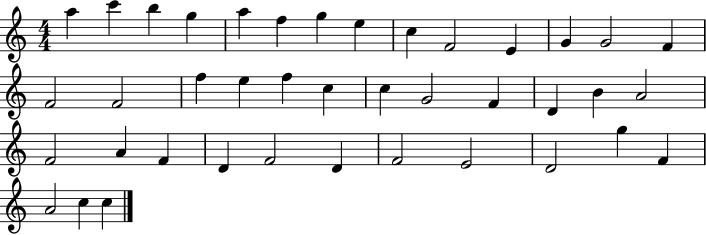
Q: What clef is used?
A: treble